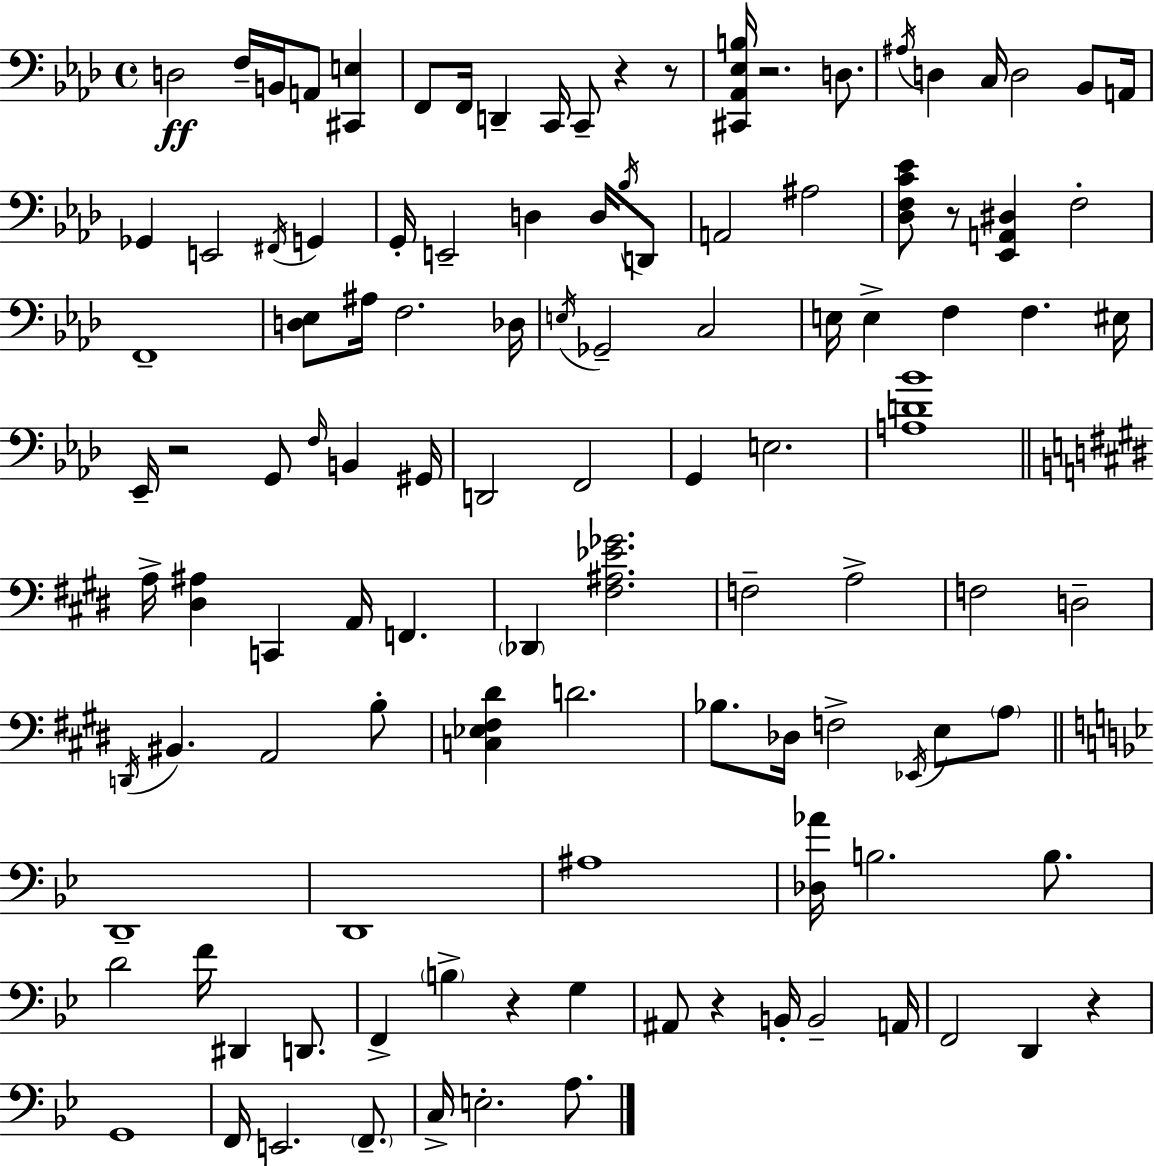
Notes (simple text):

D3/h F3/s B2/s A2/e [C#2,E3]/q F2/e F2/s D2/q C2/s C2/e R/q R/e [C#2,Ab2,Eb3,B3]/s R/h. D3/e. {A#3/s} D3/q C3/s D3/h Bb2/e A2/s Gb2/q E2/h {F#2/s} G2/q G2/s E2/h D3/q D3/s {Bb3/s} D2/e A2/h A#3/h [Db3,F3,C4,Eb4]/e R/e [Eb2,A2,D#3]/q F3/h F2/w [D3,Eb3]/e A#3/s F3/h. Db3/s {E3/s} Gb2/h C3/h E3/s E3/q F3/q F3/q. E#3/s Eb2/s R/h G2/e {F3/s} B2/q G#2/s D2/h F2/h G2/q E3/h. [A3,D4,Bb4]/w A3/s [D#3,A#3]/q C2/q A2/s F2/q. Db2/q [F#3,A#3,Eb4,Gb4]/h. F3/h A3/h F3/h D3/h {D2/s} B#2/q. A2/h B3/e [C3,Eb3,F#3,D#4]/q D4/h. Bb3/e. Db3/s F3/h {Eb2/s} E3/e A3/e D2/w D2/w A#3/w [Db3,Ab4]/s B3/h. B3/e. D4/h F4/s D#2/q D2/e. F2/q B3/q R/q G3/q A#2/e R/q B2/s B2/h A2/s F2/h D2/q R/q G2/w F2/s E2/h. F2/e. C3/s E3/h. A3/e.